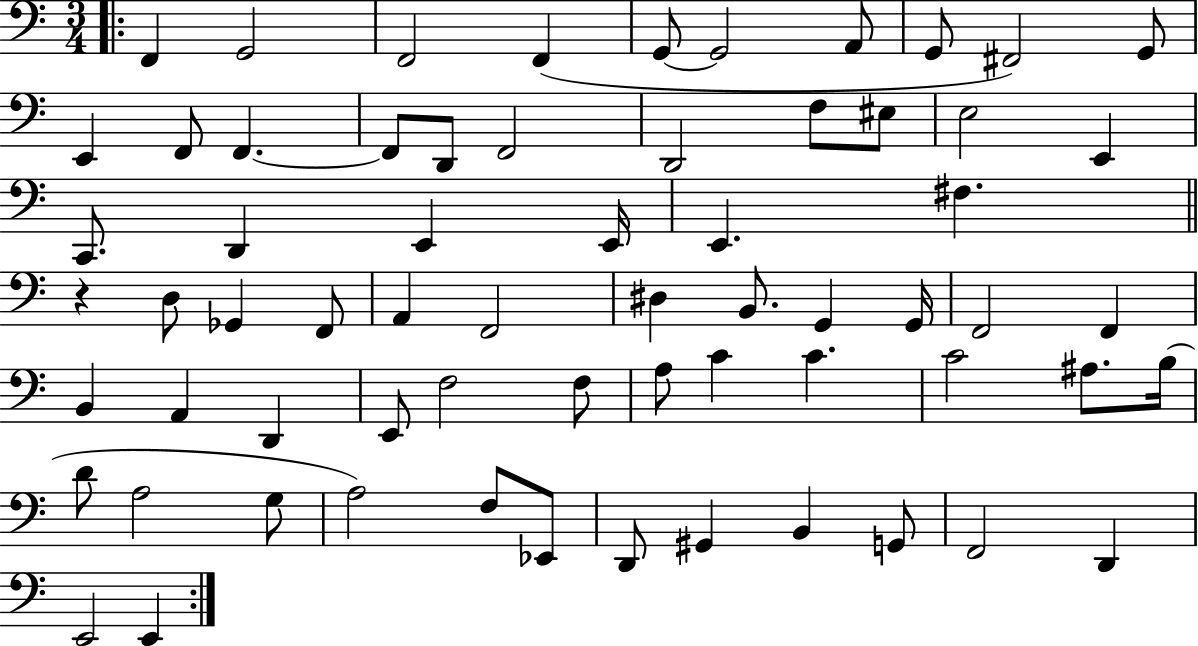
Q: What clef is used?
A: bass